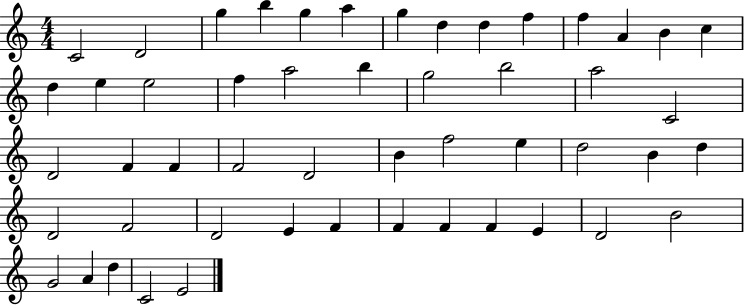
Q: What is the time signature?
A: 4/4